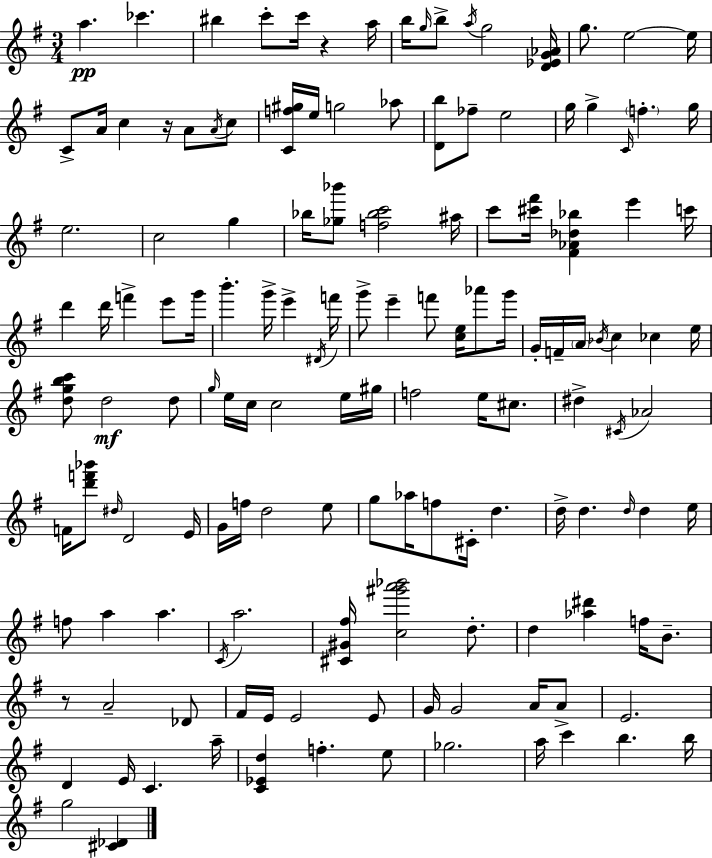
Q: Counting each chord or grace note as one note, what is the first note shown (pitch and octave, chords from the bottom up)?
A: A5